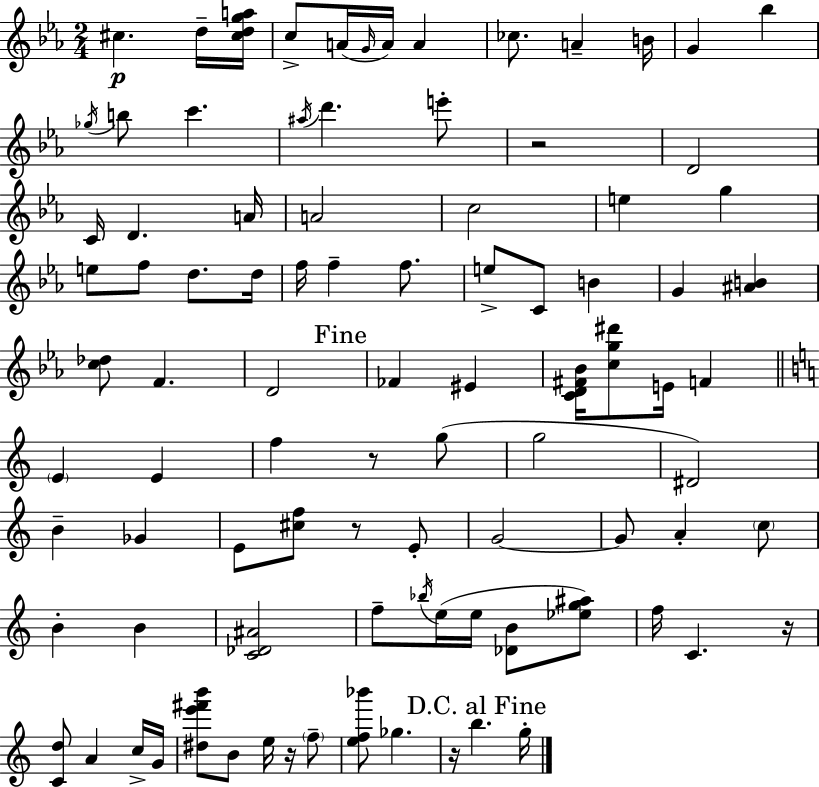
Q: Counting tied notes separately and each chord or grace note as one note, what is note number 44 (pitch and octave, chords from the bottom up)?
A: E#4